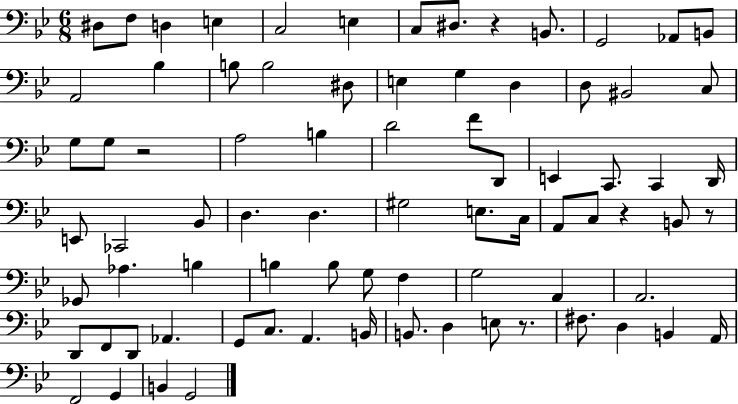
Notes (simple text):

D#3/e F3/e D3/q E3/q C3/h E3/q C3/e D#3/e. R/q B2/e. G2/h Ab2/e B2/e A2/h Bb3/q B3/e B3/h D#3/e E3/q G3/q D3/q D3/e B#2/h C3/e G3/e G3/e R/h A3/h B3/q D4/h F4/e D2/e E2/q C2/e. C2/q D2/s E2/e Cb2/h Bb2/e D3/q. D3/q. G#3/h E3/e. C3/s A2/e C3/e R/q B2/e R/e Gb2/e Ab3/q. B3/q B3/q B3/e G3/e F3/q G3/h A2/q A2/h. D2/e F2/e D2/e Ab2/q. G2/e C3/e. A2/q. B2/s B2/e. D3/q E3/e R/e. F#3/e. D3/q B2/q A2/s F2/h G2/q B2/q G2/h